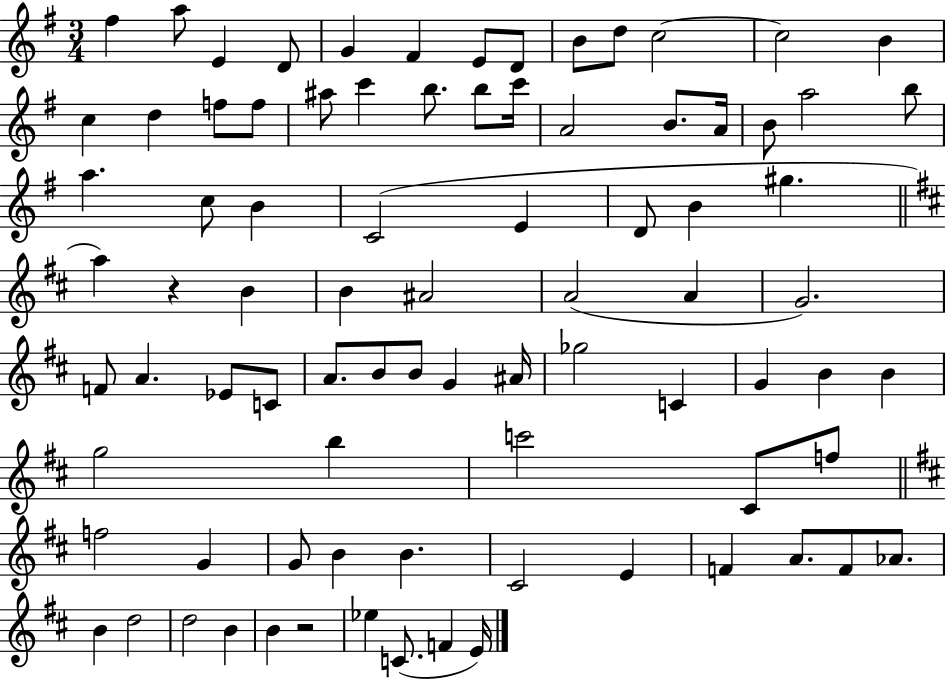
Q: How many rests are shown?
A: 2